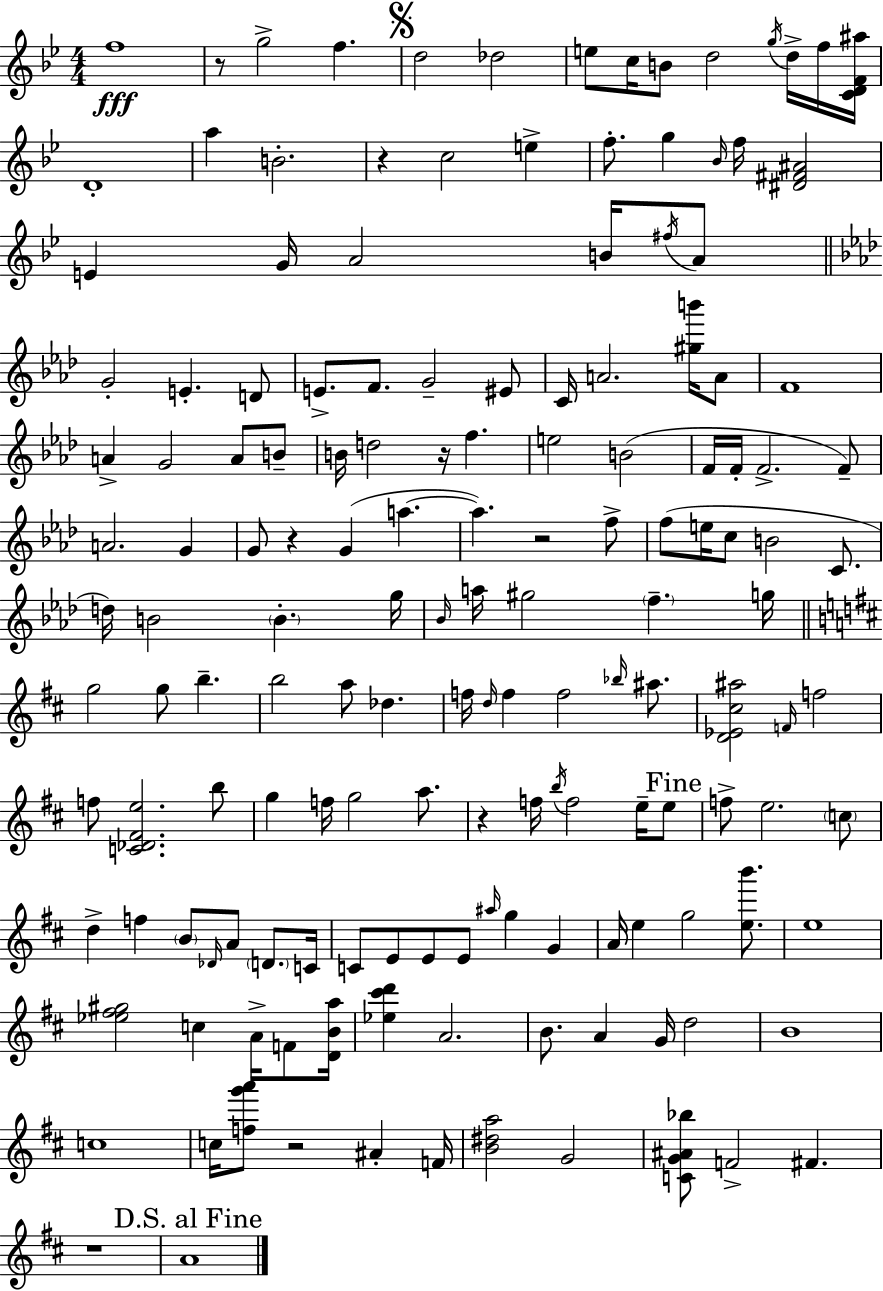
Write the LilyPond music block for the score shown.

{
  \clef treble
  \numericTimeSignature
  \time 4/4
  \key bes \major
  f''1\fff | r8 g''2-> f''4. | \mark \markup { \musicglyph "scripts.segno" } d''2 des''2 | e''8 c''16 b'8 d''2 \acciaccatura { g''16 } d''16-> f''16 <c' d' f' ais''>16 | \break d'1-. | a''4 b'2.-. | r4 c''2 e''4-> | f''8.-. g''4 \grace { bes'16 } f''16 <dis' fis' ais'>2 | \break e'4 g'16 a'2 b'16 \acciaccatura { fis''16 } a'8 | \bar "||" \break \key f \minor g'2-. e'4.-. d'8 | e'8.-> f'8. g'2-- eis'8 | c'16 a'2. <gis'' b'''>16 a'8 | f'1 | \break a'4-> g'2 a'8 b'8-- | b'16 d''2 r16 f''4. | e''2 b'2( | f'16 f'16-. f'2.-> f'8--) | \break a'2. g'4 | g'8 r4 g'4( a''4.~ | a''4.) r2 f''8-> | f''8( e''16 c''8 b'2 c'8. | \break d''16) b'2 \parenthesize b'4.-. g''16 | \grace { bes'16 } a''16 gis''2 \parenthesize f''4.-- g''16 | \bar "||" \break \key d \major g''2 g''8 b''4.-- | b''2 a''8 des''4. | f''16 \grace { d''16 } f''4 f''2 \grace { bes''16 } ais''8. | <d' ees' cis'' ais''>2 \grace { f'16 } f''2 | \break f''8 <c' des' fis' e''>2. b''8 | g''4 f''16 g''2 a''8. | r4 f''16 \acciaccatura { b''16 } f''2 e''16-- e''8 | \once \override Score.RehearsalMark.break-visibility = #begin-of-line-invisible \once \override Score.RehearsalMark.self-alignment-X = #RIGHT \mark "Fine" f''8-> e''2. \parenthesize c''8 | \break d''4-> f''4 \parenthesize b'8 \grace { des'16 } a'8 \parenthesize d'8. c'16 | c'8 e'8 e'8 e'8 \grace { ais''16 } g''4 g'4 | a'16 e''4 g''2 <e'' b'''>8. | e''1 | \break <ees'' fis'' gis''>2 c''4 a'16-> f'8 <d' b' a''>16 | <ees'' cis''' d'''>4 a'2. | b'8. a'4 g'16 d''2 | b'1 | \break c''1 | c''16 <f'' g''' a'''>8 r2 ais'4-. f'16 | <b' dis'' a''>2 g'2 | <c' g' ais' bes''>8 f'2-> fis'4. | \break r1 | a'1 | \once \override Score.RehearsalMark.break-visibility = #begin-of-line-invisible \once \override Score.RehearsalMark.self-alignment-X = #RIGHT \mark "D.S. al Fine" \bar "|."
}